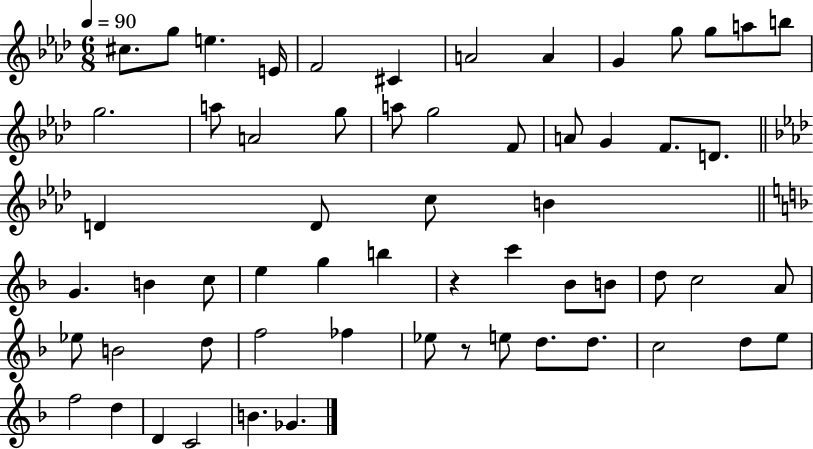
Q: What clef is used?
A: treble